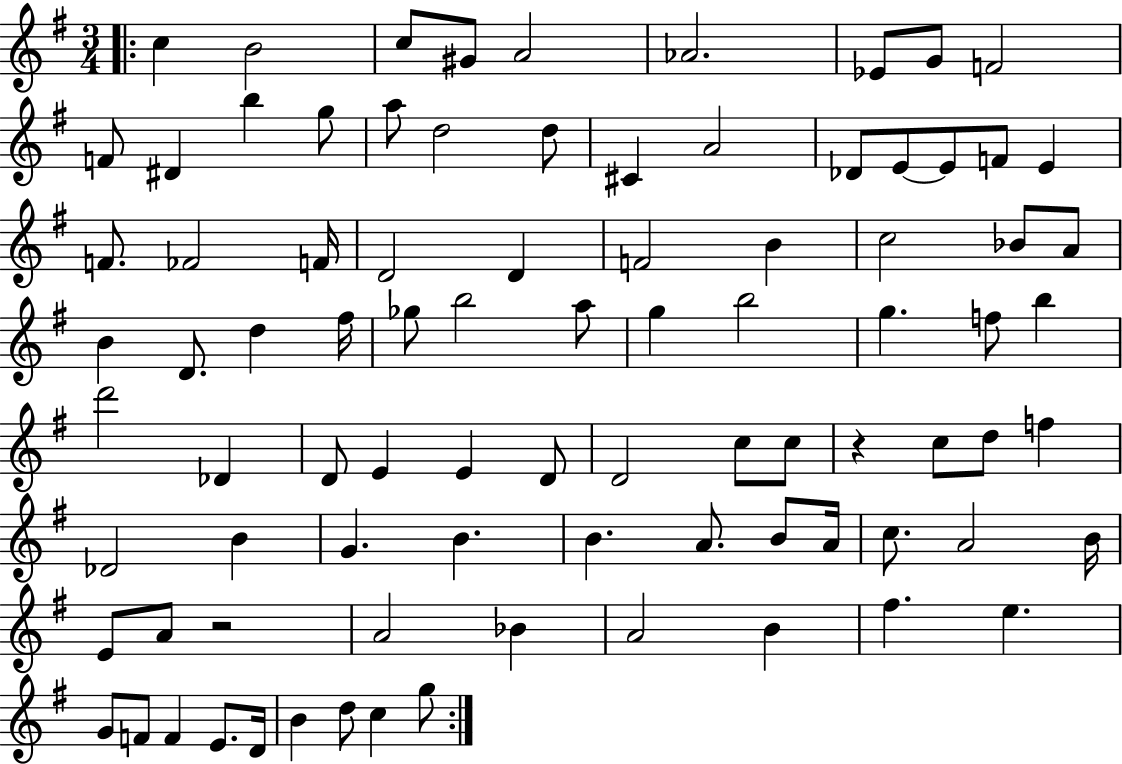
X:1
T:
M:3/4
L:1/8
K:G
|: c2 B4 | c ^G A4 | _A6 | _E G =F4 |
=F ^D2 b2 g | a d4 d | ^C2 A4 | _D E- E =F E2 |
=F3/2 _F4 =F/2 | D4 D2 | =F4 B2 | c4 _B A |
B2 D3/2 d2 f/2 | _g b4 a | g2 b4 | g3 =f b2 |
d'4 _D2 | D E2 E2 D | D4 c c | z2 c d =f2 |
_D4 B2 | G3 B3 | B3 A3/2 B A/2 | c3/2 A4 B/2 |
E A z4 | A4 _B2 | A4 B2 | f3 e3 |
G =F =F2 E3/2 D/2 | B2 d c2 g :|